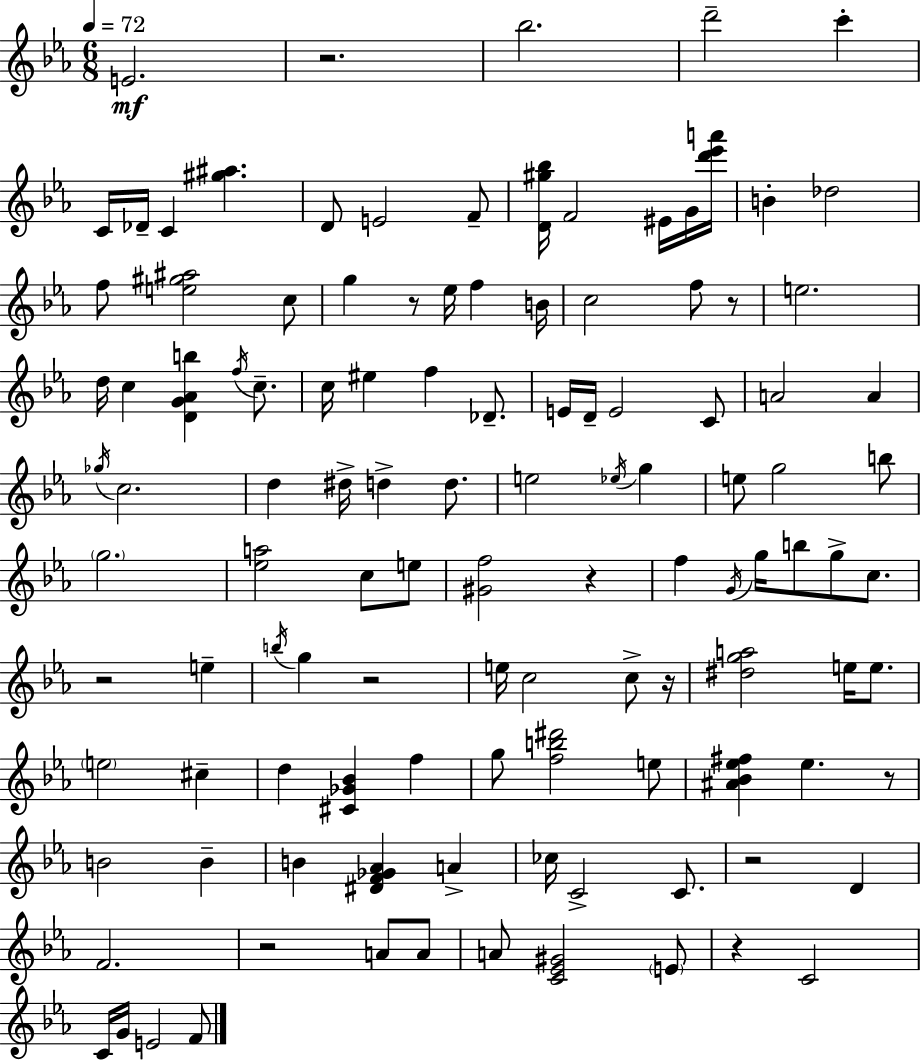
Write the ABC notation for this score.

X:1
T:
M:6/8
L:1/8
Q:1/4=72
K:Eb
!mf!=E6 | z6 | b6 | !tenuto!d'4 .c'2 |
C/2 !tenuto!_D/2 C2 [^g^a]3 | D =E4 !tenuto!F | [D^gb]/2 F4 ^E/2 =G/2 [d'_e'=a']/2 | .=B2 _d4 |
f [=e^g^a]4 c | g2 z e/2 f2 =B/2 | c4 f z | =e6 |
d/2 c2 [DGA=b]2 {/f/2} !tenuto!c3/2 | c/2 ^e2 f2 !tenuto!_D3/2 | =E/2 !tenuto!D/2 =E4 C | =A4 =A2 |
{/_g/2} c6 | d2 !accent!^d/2 !accent!=d2 =d3/2 | =e4 {/_e/2} g2 | =e g4 =b |
g6 | [e=a]4 c =e | [^Gf]4 z2 | f2 {/G/2} g/2 =b !accent!g c3/2 |
z4 !tenuto!=e2 | {/=b/2} g2 z4 | =e/2 c4 !accent!c z/2 | [^dg=a]4 =e/2 =e3/2 |
=e4 !tenuto!^c2 | d2 [^C_GB]2 f2 | g [f=b^d']4 =e | [^ABe^f]2 e3 z |
=B4 !tenuto!=B2 | =B2 [^DF_GA]2 !accent!=A2 | _c/2 !accent!=C4 =C3/2 | z4 D2 |
F6 | z4 =A =A | =A [CE^G]4 =E | z2 C4 |
C/2 G/2 =E4 F |]